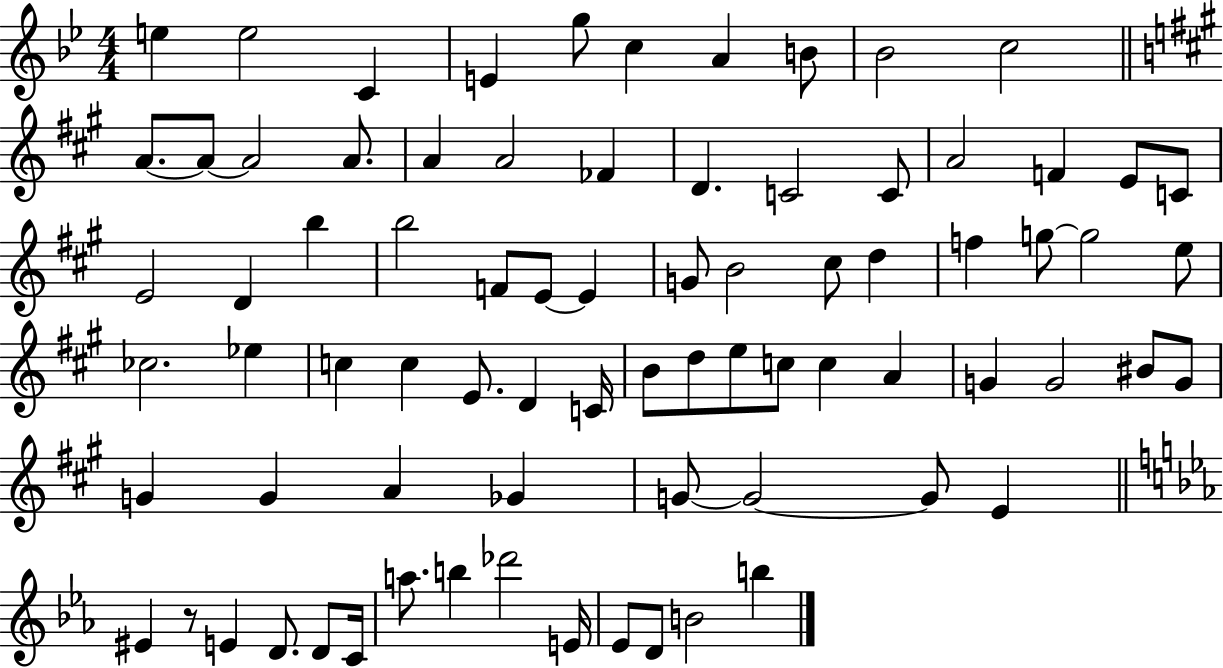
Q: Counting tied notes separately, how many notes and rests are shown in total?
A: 78